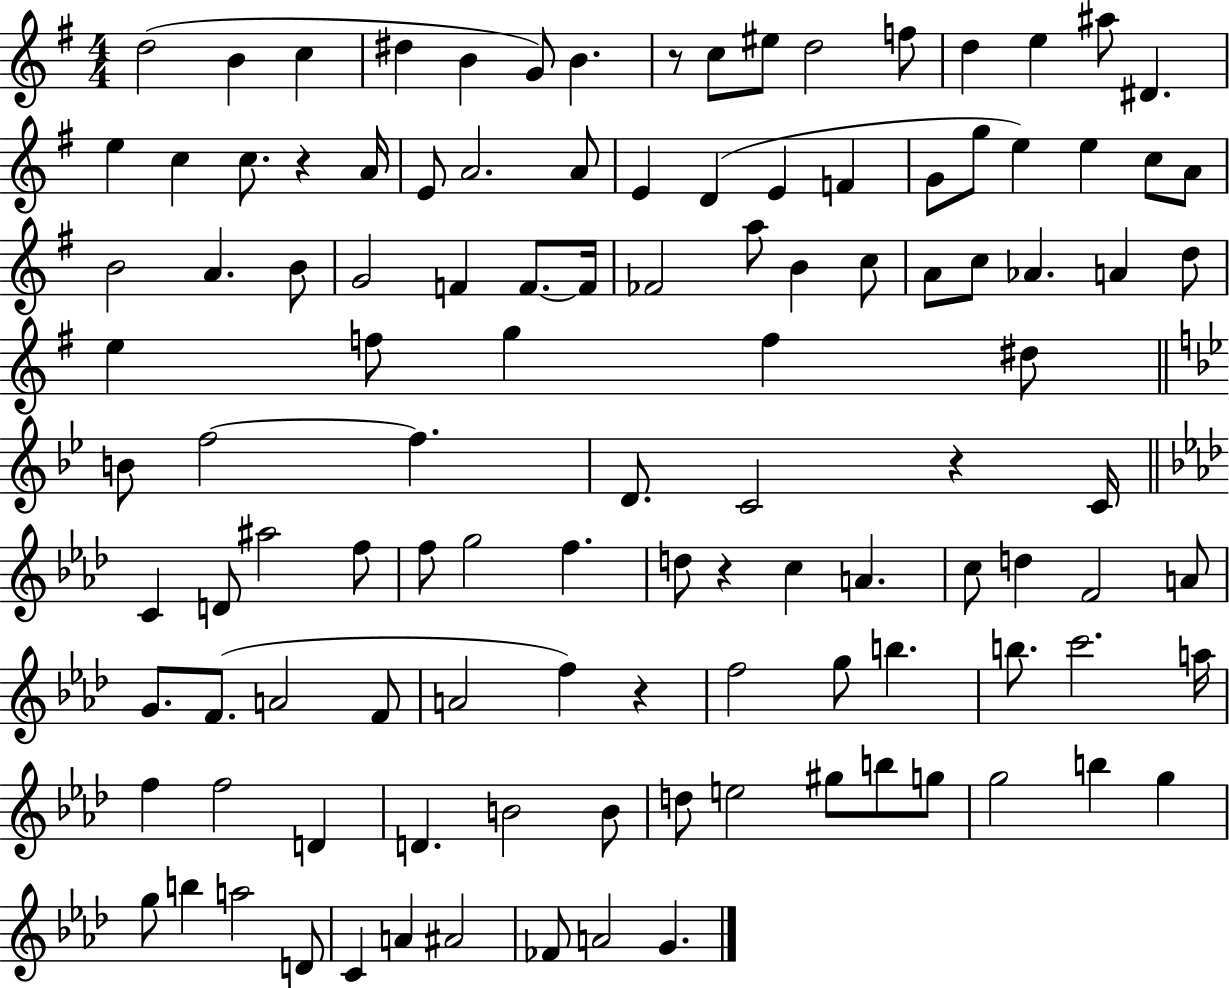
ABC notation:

X:1
T:
M:4/4
L:1/8
K:G
(d4 B2 c2 | ^d2 B2 G) B3 | z c ^e d4 =f | d2 e2 ^a ^D3 |
e2 c2 c3/2 z2 A/2 | E A6 A | E2 (D2 E2 =F2 | G g e2) e2 c A |
B4 A3 B | G4 =F2 =F3/2- =F/2 | _F4 a B2 c | A c _A3 =A2 d |
e2 =f g2 =f2 ^d ||
K:Bb
=B f4- f3 | D3/2 C4 z2 C/2 ||
K:Fm
C2 =D ^a4 f | f g4 f3 | =d z2 c2 =A3 | c =d2 F4 =A |
G3/2 (F3/2 =A4 F | =A4 f2) z2 | f4 g =b3 | =b3/2 c'6 =a/2 |
f2 f4 =D2 | =D3 =B4 =B | =d =e4 ^g =b =g | g4 =b2 g2 |
g =b2 =a4 =D | C2 =A2 ^A4 | _F =A4 G3 |]